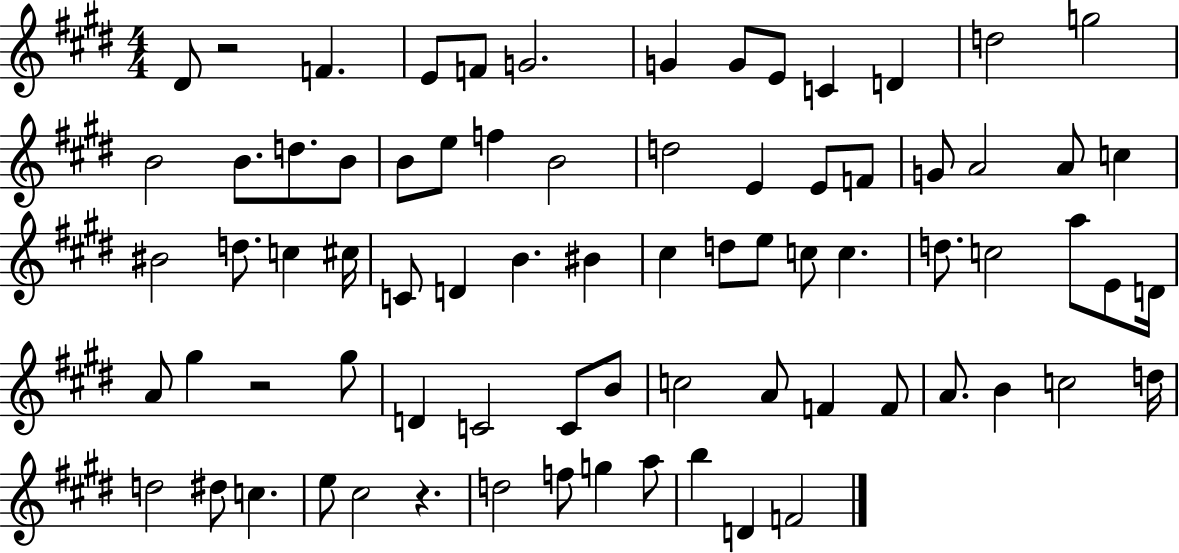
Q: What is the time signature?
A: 4/4